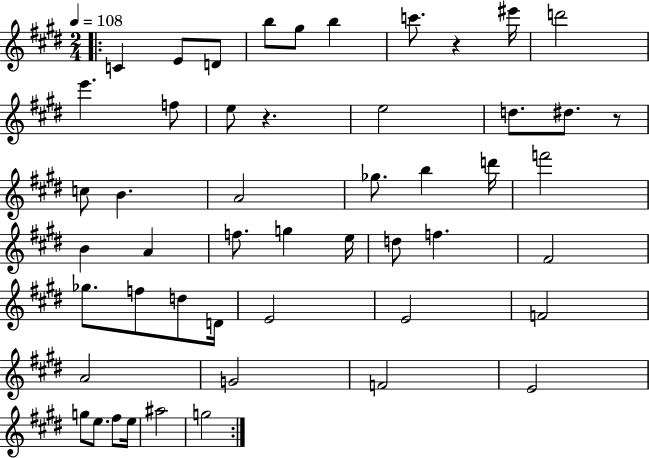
C4/q E4/e D4/e B5/e G#5/e B5/q C6/e. R/q E#6/s D6/h E6/q. F5/e E5/e R/q. E5/h D5/e. D#5/e. R/e C5/e B4/q. A4/h Gb5/e. B5/q D6/s F6/h B4/q A4/q F5/e. G5/q E5/s D5/e F5/q. F#4/h Gb5/e. F5/e D5/e D4/s E4/h E4/h F4/h A4/h G4/h F4/h E4/h G5/e E5/e. F#5/e E5/s A#5/h G5/h